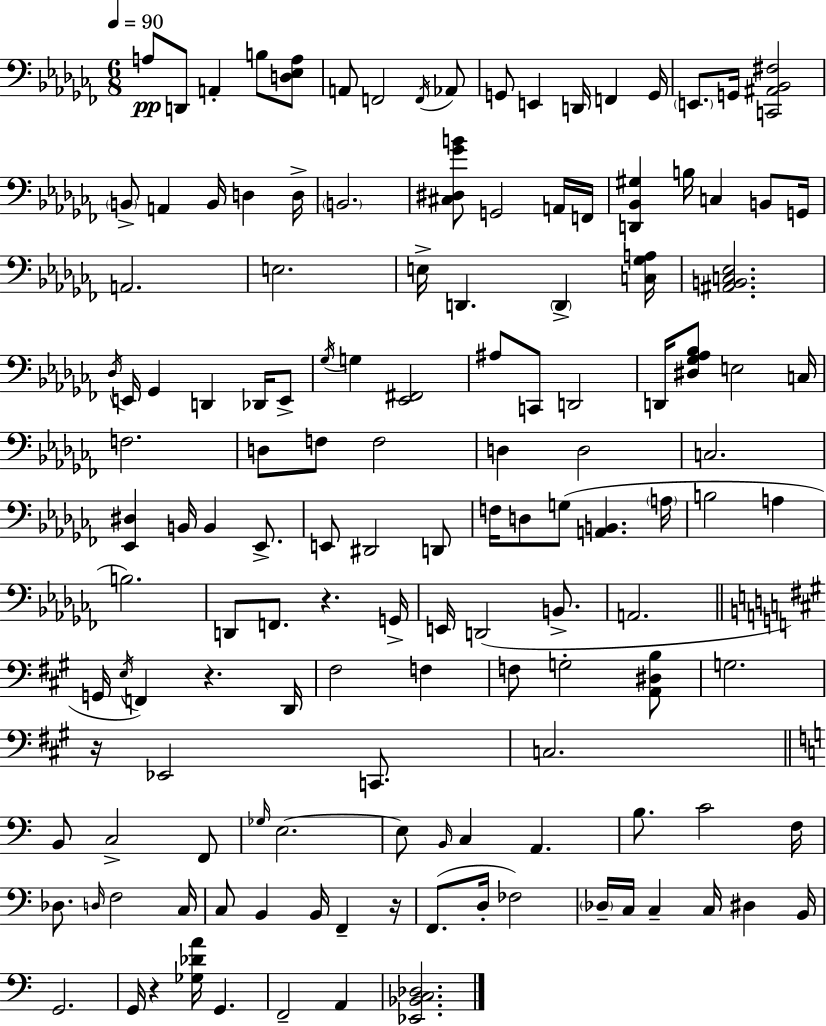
{
  \clef bass
  \numericTimeSignature
  \time 6/8
  \key aes \minor
  \tempo 4 = 90
  a8\pp d,8 a,4-. b8 <d ees a>8 | a,8 f,2 \acciaccatura { f,16 } aes,8 | g,8 e,4 d,16 f,4 g,16 | \parenthesize e,8. g,16 <c, ais, bes, fis>2 | \break \parenthesize b,8-> a,4 b,16 d4 d16-> | \parenthesize b,2. | <cis dis ges' b'>8 g,2 a,16 f,16 | <d, bes, gis>4 b16 c4 b,8 g,16 | \break a,2. | e2. | e16-> d,4. \parenthesize d,4-> <c ges a>16 | <ais, b, c ees>2. | \break \acciaccatura { des16 } e,16 ges,4 d,4 des,16 e,8-> | \acciaccatura { ges16 } g4 <ees, fis,>2 | ais8 c,8 d,2 | d,16 <dis ges aes bes>8 e2 c16 | \break f2. | d8 f8 f2 | d4 d2 | c2. | \break <ees, dis>4 b,16 b,4 ees,8.-> | e,8 dis,2 d,8 | f16 d8 g8( <a, b,>4. \parenthesize a16 | b2 a4 | \break b2.) | d,8 f,8. r4. g,16-> | e,16 d,2( b,8.-> | a,2. | \break \bar "||" \break \key a \major g,16 \acciaccatura { e16 } f,4) r4. d,16 | fis2 f4 | f8 g2-. <a, dis b>8 | g2. | \break r16 ees,2 c,8. | c2. | \bar "||" \break \key c \major b,8 c2-> f,8 | \grace { ges16 } e2.~ | e8 \grace { b,16 } c4 a,4. | b8. c'2 f16 | \break des8. \grace { d16 } f2 c16 | c8 b,4 b,16 f,4-- r16 | f,8.( d16-. fes2) | \parenthesize des16-- c16 c4-- c16 dis4 b,16 | \break g,2. | g,16 r4 <ges des' a'>16 g,4. | f,2-- a,4 | <ees, bes, c des>2. | \break \bar "|."
}